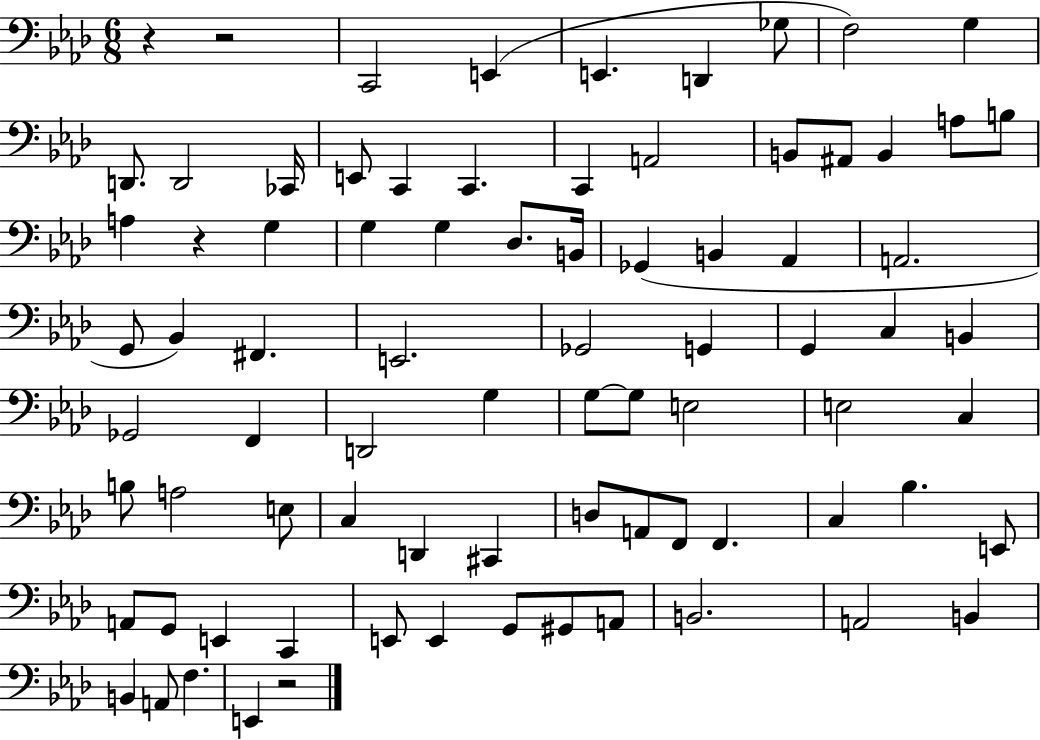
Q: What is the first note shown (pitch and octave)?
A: C2